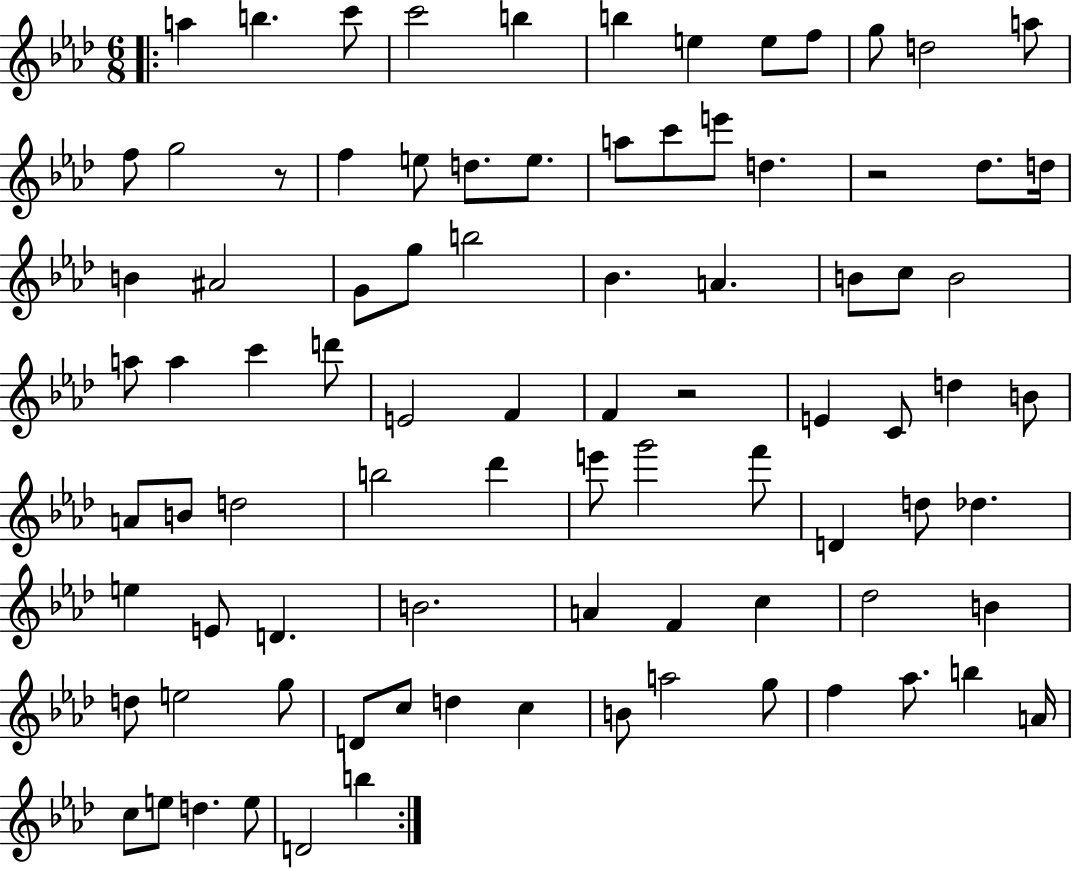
{
  \clef treble
  \numericTimeSignature
  \time 6/8
  \key aes \major
  \repeat volta 2 { \bar ".|:" a''4 b''4. c'''8 | c'''2 b''4 | b''4 e''4 e''8 f''8 | g''8 d''2 a''8 | \break f''8 g''2 r8 | f''4 e''8 d''8. e''8. | a''8 c'''8 e'''8 d''4. | r2 des''8. d''16 | \break b'4 ais'2 | g'8 g''8 b''2 | bes'4. a'4. | b'8 c''8 b'2 | \break a''8 a''4 c'''4 d'''8 | e'2 f'4 | f'4 r2 | e'4 c'8 d''4 b'8 | \break a'8 b'8 d''2 | b''2 des'''4 | e'''8 g'''2 f'''8 | d'4 d''8 des''4. | \break e''4 e'8 d'4. | b'2. | a'4 f'4 c''4 | des''2 b'4 | \break d''8 e''2 g''8 | d'8 c''8 d''4 c''4 | b'8 a''2 g''8 | f''4 aes''8. b''4 a'16 | \break c''8 e''8 d''4. e''8 | d'2 b''4 | }
}